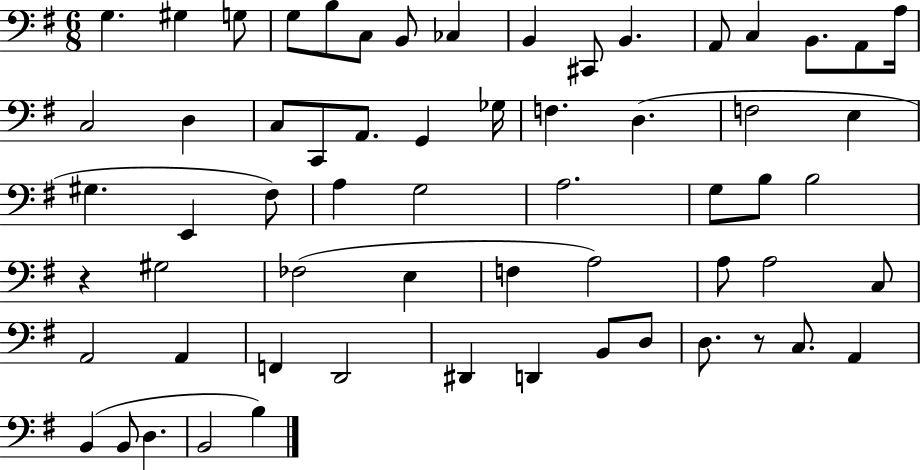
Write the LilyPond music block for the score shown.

{
  \clef bass
  \numericTimeSignature
  \time 6/8
  \key g \major
  g4. gis4 g8 | g8 b8 c8 b,8 ces4 | b,4 cis,8 b,4. | a,8 c4 b,8. a,8 a16 | \break c2 d4 | c8 c,8 a,8. g,4 ges16 | f4. d4.( | f2 e4 | \break gis4. e,4 fis8) | a4 g2 | a2. | g8 b8 b2 | \break r4 gis2 | fes2( e4 | f4 a2) | a8 a2 c8 | \break a,2 a,4 | f,4 d,2 | dis,4 d,4 b,8 d8 | d8. r8 c8. a,4 | \break b,4( b,8 d4. | b,2 b4) | \bar "|."
}